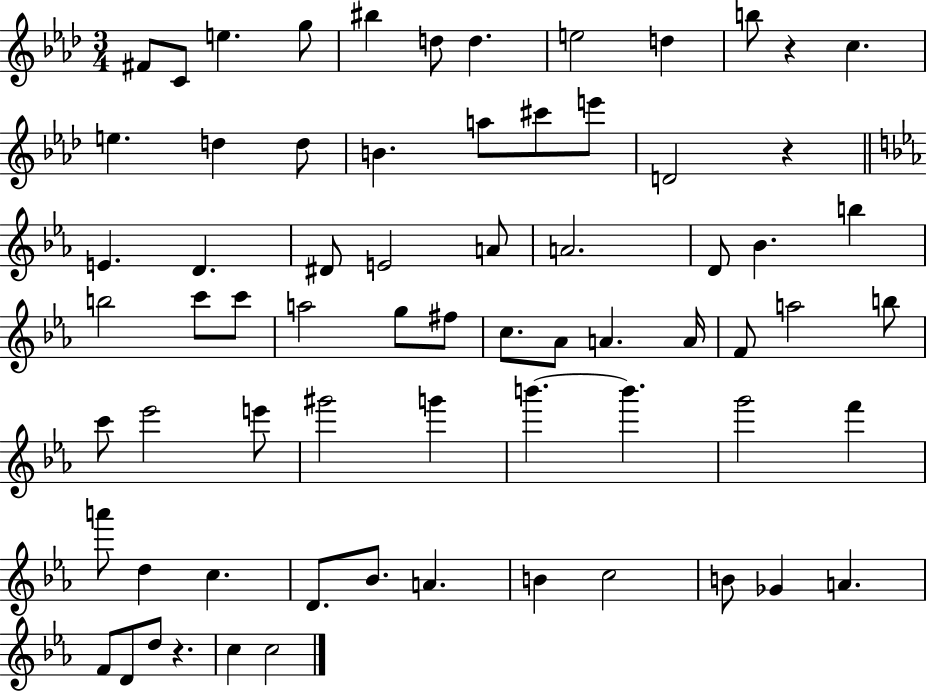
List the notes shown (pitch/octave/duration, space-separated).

F#4/e C4/e E5/q. G5/e B#5/q D5/e D5/q. E5/h D5/q B5/e R/q C5/q. E5/q. D5/q D5/e B4/q. A5/e C#6/e E6/e D4/h R/q E4/q. D4/q. D#4/e E4/h A4/e A4/h. D4/e Bb4/q. B5/q B5/h C6/e C6/e A5/h G5/e F#5/e C5/e. Ab4/e A4/q. A4/s F4/e A5/h B5/e C6/e Eb6/h E6/e G#6/h G6/q B6/q. B6/q. G6/h F6/q A6/e D5/q C5/q. D4/e. Bb4/e. A4/q. B4/q C5/h B4/e Gb4/q A4/q. F4/e D4/e D5/e R/q. C5/q C5/h